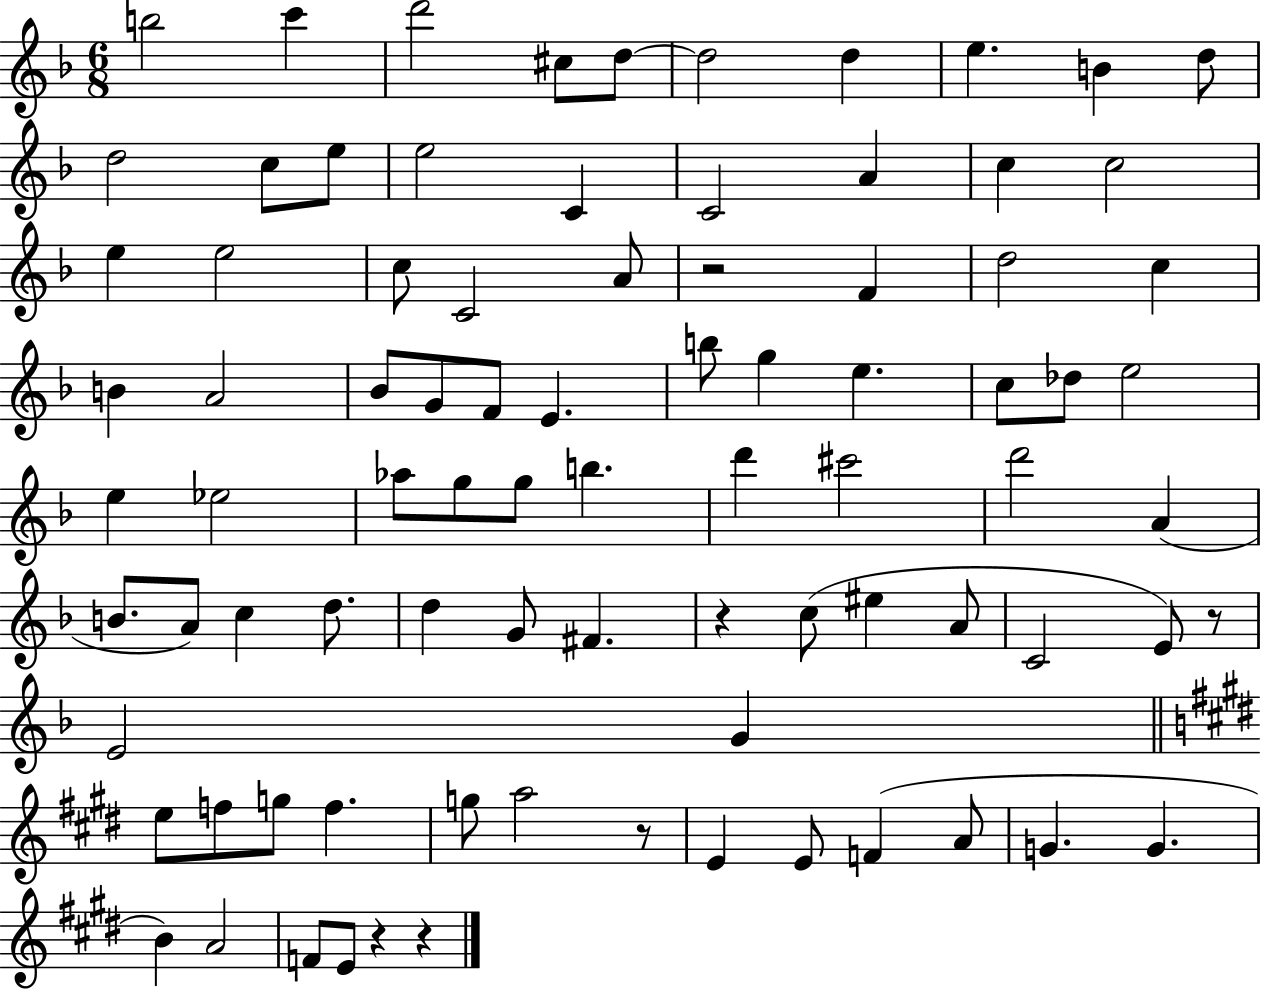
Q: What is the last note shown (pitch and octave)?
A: E4